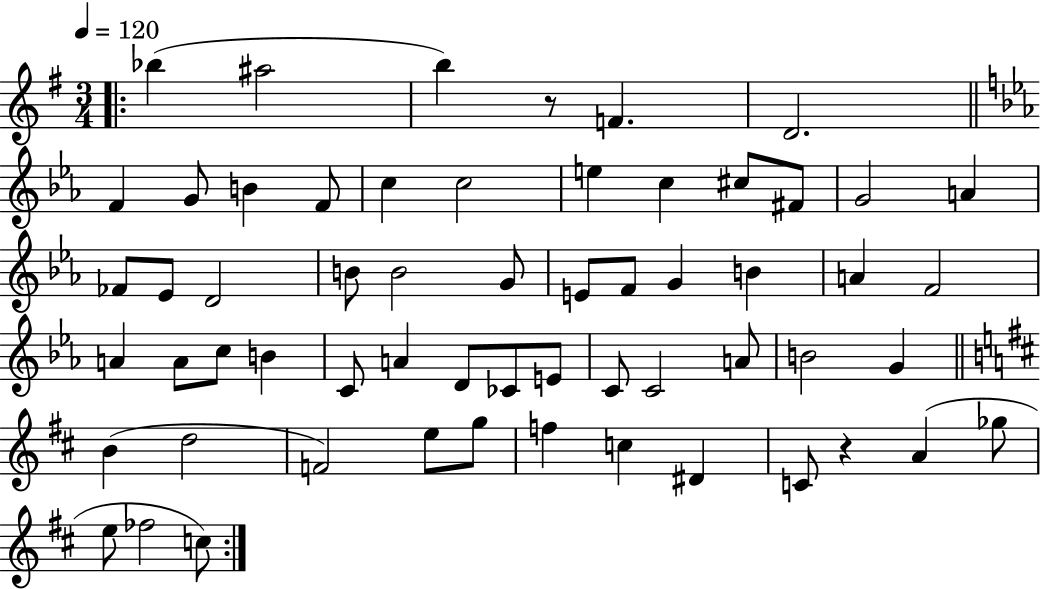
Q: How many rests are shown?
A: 2